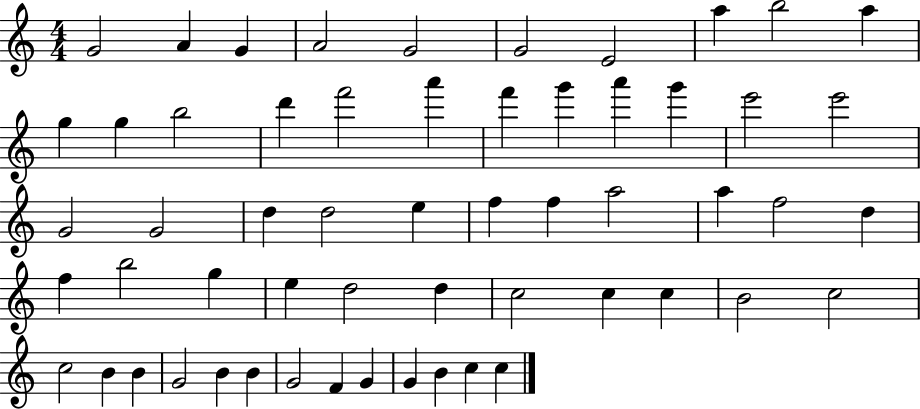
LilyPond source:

{
  \clef treble
  \numericTimeSignature
  \time 4/4
  \key c \major
  g'2 a'4 g'4 | a'2 g'2 | g'2 e'2 | a''4 b''2 a''4 | \break g''4 g''4 b''2 | d'''4 f'''2 a'''4 | f'''4 g'''4 a'''4 g'''4 | e'''2 e'''2 | \break g'2 g'2 | d''4 d''2 e''4 | f''4 f''4 a''2 | a''4 f''2 d''4 | \break f''4 b''2 g''4 | e''4 d''2 d''4 | c''2 c''4 c''4 | b'2 c''2 | \break c''2 b'4 b'4 | g'2 b'4 b'4 | g'2 f'4 g'4 | g'4 b'4 c''4 c''4 | \break \bar "|."
}